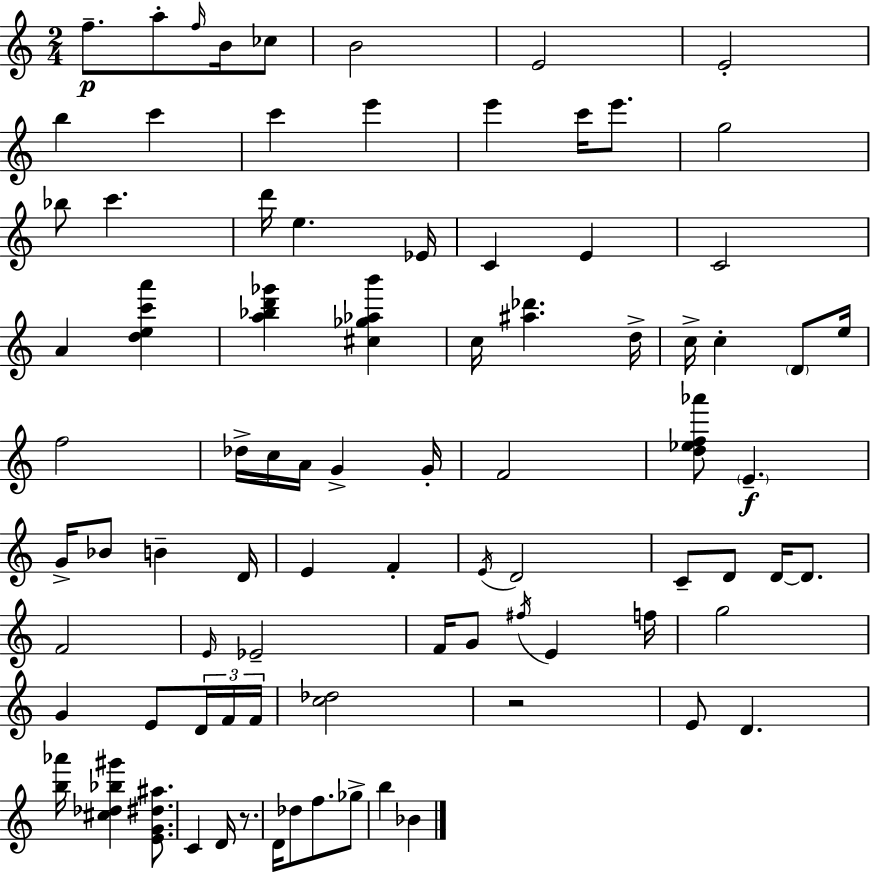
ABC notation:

X:1
T:
M:2/4
L:1/8
K:Am
!p!!tenuto!f3/2 .a {f/2} B/2 _c | B4 | E4 | .E4 |
b2 c'2 | c'2 e'2 | e'2 c'/2 e'3/2 | g4 |
_b c'3 | d'/2 e3 _E/2 | C2 E2 | C4 |
A2 [dec'a']2 | [a_bd'_g']2 [^c_g_a=b']2 | c/2 [^a_d']3 !accent!=d/2 | !accent!c/2 .c2 D e/2 |
f4 | !accent!_d/2 c/2 A/2 !accent!G2 .G/2 | F4 | [d_ef_a'] !f!!tenuto!=E3 |
!accent!G/2 _B !tenuto!=B2 D/2 | E2 .F2 | {/E/2} D4 | !tenuto!C D D/2- D3/2 |
F4 | {E/2} !tenuto!_E4 | F/2 G {/^f/2} E2 =f/2 | g4 |
G2 E (3D/2 F/2 F/2 | [c_d]4 | z4 | E D3 |
[b_a']/2 [^c_d_b^g']2 [E=G^d^a]3/2 | C2 D/2 z3/2 | D/2 _d f3/2 !accent!_g | b2 _B2 |]